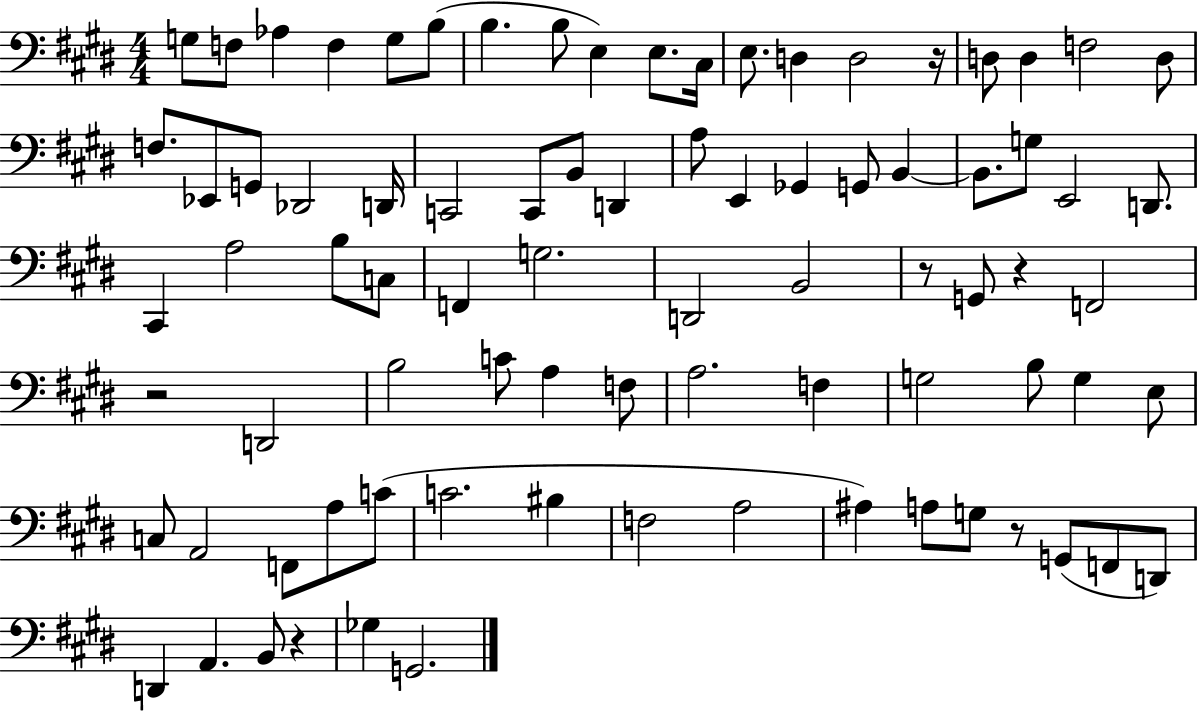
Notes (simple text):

G3/e F3/e Ab3/q F3/q G3/e B3/e B3/q. B3/e E3/q E3/e. C#3/s E3/e. D3/q D3/h R/s D3/e D3/q F3/h D3/e F3/e. Eb2/e G2/e Db2/h D2/s C2/h C2/e B2/e D2/q A3/e E2/q Gb2/q G2/e B2/q B2/e. G3/e E2/h D2/e. C#2/q A3/h B3/e C3/e F2/q G3/h. D2/h B2/h R/e G2/e R/q F2/h R/h D2/h B3/h C4/e A3/q F3/e A3/h. F3/q G3/h B3/e G3/q E3/e C3/e A2/h F2/e A3/e C4/e C4/h. B#3/q F3/h A3/h A#3/q A3/e G3/e R/e G2/e F2/e D2/e D2/q A2/q. B2/e R/q Gb3/q G2/h.